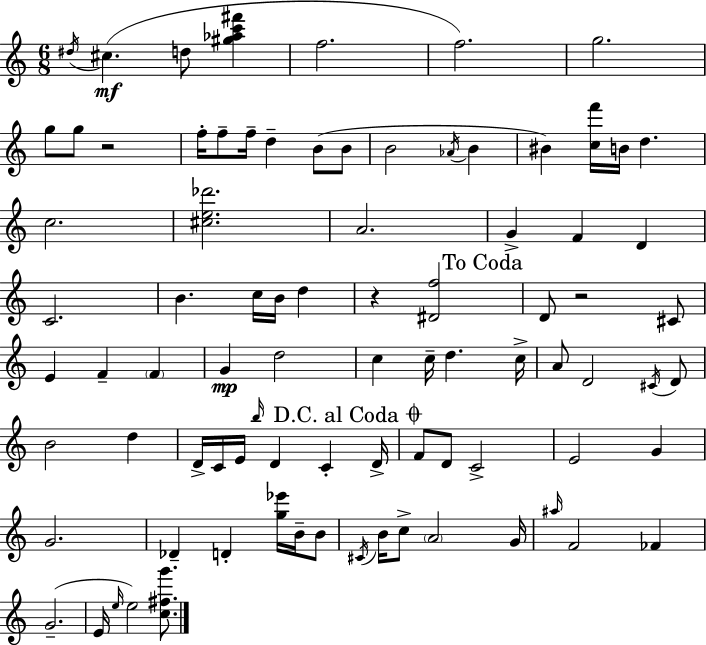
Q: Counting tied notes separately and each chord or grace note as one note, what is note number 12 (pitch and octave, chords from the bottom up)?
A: F5